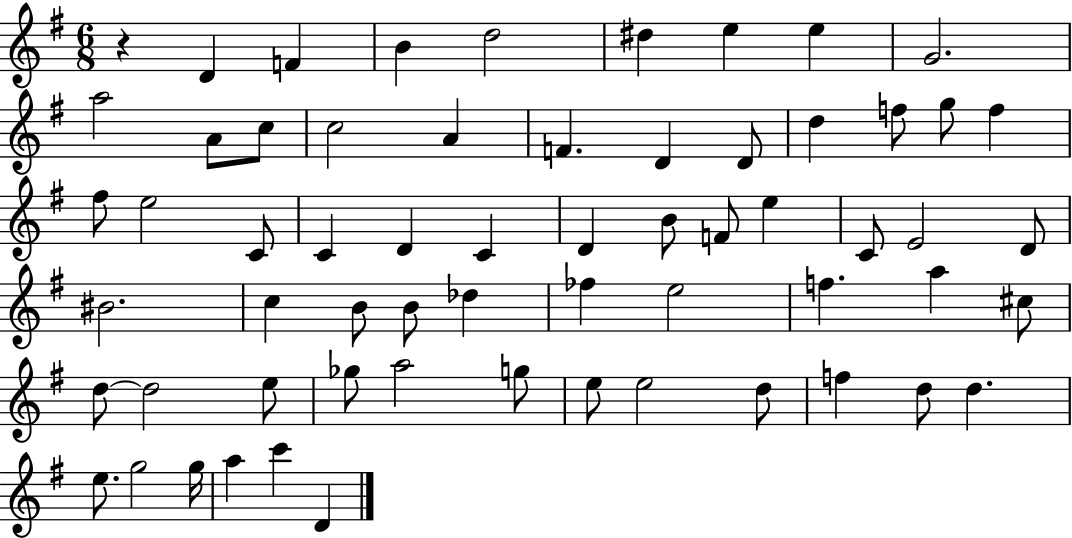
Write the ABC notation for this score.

X:1
T:
M:6/8
L:1/8
K:G
z2 D2 =F2 | B2 d4 | ^d2 e2 e2 | G6 |
a4 A c | c4 A2 | =F3 D2 D | d2 =f g =f2 |
f e4 C | C2 D2 C2 | D2 B =F e2 | C E4 D |
^B6 | c2 B B _d2 | _f2 e4 | =f3 a2 ^c |
d- d4 e | _g a4 =g | e e4 d | =f2 d d3 |
e3/2 g4 g/2 | a2 c'2 D2 |]